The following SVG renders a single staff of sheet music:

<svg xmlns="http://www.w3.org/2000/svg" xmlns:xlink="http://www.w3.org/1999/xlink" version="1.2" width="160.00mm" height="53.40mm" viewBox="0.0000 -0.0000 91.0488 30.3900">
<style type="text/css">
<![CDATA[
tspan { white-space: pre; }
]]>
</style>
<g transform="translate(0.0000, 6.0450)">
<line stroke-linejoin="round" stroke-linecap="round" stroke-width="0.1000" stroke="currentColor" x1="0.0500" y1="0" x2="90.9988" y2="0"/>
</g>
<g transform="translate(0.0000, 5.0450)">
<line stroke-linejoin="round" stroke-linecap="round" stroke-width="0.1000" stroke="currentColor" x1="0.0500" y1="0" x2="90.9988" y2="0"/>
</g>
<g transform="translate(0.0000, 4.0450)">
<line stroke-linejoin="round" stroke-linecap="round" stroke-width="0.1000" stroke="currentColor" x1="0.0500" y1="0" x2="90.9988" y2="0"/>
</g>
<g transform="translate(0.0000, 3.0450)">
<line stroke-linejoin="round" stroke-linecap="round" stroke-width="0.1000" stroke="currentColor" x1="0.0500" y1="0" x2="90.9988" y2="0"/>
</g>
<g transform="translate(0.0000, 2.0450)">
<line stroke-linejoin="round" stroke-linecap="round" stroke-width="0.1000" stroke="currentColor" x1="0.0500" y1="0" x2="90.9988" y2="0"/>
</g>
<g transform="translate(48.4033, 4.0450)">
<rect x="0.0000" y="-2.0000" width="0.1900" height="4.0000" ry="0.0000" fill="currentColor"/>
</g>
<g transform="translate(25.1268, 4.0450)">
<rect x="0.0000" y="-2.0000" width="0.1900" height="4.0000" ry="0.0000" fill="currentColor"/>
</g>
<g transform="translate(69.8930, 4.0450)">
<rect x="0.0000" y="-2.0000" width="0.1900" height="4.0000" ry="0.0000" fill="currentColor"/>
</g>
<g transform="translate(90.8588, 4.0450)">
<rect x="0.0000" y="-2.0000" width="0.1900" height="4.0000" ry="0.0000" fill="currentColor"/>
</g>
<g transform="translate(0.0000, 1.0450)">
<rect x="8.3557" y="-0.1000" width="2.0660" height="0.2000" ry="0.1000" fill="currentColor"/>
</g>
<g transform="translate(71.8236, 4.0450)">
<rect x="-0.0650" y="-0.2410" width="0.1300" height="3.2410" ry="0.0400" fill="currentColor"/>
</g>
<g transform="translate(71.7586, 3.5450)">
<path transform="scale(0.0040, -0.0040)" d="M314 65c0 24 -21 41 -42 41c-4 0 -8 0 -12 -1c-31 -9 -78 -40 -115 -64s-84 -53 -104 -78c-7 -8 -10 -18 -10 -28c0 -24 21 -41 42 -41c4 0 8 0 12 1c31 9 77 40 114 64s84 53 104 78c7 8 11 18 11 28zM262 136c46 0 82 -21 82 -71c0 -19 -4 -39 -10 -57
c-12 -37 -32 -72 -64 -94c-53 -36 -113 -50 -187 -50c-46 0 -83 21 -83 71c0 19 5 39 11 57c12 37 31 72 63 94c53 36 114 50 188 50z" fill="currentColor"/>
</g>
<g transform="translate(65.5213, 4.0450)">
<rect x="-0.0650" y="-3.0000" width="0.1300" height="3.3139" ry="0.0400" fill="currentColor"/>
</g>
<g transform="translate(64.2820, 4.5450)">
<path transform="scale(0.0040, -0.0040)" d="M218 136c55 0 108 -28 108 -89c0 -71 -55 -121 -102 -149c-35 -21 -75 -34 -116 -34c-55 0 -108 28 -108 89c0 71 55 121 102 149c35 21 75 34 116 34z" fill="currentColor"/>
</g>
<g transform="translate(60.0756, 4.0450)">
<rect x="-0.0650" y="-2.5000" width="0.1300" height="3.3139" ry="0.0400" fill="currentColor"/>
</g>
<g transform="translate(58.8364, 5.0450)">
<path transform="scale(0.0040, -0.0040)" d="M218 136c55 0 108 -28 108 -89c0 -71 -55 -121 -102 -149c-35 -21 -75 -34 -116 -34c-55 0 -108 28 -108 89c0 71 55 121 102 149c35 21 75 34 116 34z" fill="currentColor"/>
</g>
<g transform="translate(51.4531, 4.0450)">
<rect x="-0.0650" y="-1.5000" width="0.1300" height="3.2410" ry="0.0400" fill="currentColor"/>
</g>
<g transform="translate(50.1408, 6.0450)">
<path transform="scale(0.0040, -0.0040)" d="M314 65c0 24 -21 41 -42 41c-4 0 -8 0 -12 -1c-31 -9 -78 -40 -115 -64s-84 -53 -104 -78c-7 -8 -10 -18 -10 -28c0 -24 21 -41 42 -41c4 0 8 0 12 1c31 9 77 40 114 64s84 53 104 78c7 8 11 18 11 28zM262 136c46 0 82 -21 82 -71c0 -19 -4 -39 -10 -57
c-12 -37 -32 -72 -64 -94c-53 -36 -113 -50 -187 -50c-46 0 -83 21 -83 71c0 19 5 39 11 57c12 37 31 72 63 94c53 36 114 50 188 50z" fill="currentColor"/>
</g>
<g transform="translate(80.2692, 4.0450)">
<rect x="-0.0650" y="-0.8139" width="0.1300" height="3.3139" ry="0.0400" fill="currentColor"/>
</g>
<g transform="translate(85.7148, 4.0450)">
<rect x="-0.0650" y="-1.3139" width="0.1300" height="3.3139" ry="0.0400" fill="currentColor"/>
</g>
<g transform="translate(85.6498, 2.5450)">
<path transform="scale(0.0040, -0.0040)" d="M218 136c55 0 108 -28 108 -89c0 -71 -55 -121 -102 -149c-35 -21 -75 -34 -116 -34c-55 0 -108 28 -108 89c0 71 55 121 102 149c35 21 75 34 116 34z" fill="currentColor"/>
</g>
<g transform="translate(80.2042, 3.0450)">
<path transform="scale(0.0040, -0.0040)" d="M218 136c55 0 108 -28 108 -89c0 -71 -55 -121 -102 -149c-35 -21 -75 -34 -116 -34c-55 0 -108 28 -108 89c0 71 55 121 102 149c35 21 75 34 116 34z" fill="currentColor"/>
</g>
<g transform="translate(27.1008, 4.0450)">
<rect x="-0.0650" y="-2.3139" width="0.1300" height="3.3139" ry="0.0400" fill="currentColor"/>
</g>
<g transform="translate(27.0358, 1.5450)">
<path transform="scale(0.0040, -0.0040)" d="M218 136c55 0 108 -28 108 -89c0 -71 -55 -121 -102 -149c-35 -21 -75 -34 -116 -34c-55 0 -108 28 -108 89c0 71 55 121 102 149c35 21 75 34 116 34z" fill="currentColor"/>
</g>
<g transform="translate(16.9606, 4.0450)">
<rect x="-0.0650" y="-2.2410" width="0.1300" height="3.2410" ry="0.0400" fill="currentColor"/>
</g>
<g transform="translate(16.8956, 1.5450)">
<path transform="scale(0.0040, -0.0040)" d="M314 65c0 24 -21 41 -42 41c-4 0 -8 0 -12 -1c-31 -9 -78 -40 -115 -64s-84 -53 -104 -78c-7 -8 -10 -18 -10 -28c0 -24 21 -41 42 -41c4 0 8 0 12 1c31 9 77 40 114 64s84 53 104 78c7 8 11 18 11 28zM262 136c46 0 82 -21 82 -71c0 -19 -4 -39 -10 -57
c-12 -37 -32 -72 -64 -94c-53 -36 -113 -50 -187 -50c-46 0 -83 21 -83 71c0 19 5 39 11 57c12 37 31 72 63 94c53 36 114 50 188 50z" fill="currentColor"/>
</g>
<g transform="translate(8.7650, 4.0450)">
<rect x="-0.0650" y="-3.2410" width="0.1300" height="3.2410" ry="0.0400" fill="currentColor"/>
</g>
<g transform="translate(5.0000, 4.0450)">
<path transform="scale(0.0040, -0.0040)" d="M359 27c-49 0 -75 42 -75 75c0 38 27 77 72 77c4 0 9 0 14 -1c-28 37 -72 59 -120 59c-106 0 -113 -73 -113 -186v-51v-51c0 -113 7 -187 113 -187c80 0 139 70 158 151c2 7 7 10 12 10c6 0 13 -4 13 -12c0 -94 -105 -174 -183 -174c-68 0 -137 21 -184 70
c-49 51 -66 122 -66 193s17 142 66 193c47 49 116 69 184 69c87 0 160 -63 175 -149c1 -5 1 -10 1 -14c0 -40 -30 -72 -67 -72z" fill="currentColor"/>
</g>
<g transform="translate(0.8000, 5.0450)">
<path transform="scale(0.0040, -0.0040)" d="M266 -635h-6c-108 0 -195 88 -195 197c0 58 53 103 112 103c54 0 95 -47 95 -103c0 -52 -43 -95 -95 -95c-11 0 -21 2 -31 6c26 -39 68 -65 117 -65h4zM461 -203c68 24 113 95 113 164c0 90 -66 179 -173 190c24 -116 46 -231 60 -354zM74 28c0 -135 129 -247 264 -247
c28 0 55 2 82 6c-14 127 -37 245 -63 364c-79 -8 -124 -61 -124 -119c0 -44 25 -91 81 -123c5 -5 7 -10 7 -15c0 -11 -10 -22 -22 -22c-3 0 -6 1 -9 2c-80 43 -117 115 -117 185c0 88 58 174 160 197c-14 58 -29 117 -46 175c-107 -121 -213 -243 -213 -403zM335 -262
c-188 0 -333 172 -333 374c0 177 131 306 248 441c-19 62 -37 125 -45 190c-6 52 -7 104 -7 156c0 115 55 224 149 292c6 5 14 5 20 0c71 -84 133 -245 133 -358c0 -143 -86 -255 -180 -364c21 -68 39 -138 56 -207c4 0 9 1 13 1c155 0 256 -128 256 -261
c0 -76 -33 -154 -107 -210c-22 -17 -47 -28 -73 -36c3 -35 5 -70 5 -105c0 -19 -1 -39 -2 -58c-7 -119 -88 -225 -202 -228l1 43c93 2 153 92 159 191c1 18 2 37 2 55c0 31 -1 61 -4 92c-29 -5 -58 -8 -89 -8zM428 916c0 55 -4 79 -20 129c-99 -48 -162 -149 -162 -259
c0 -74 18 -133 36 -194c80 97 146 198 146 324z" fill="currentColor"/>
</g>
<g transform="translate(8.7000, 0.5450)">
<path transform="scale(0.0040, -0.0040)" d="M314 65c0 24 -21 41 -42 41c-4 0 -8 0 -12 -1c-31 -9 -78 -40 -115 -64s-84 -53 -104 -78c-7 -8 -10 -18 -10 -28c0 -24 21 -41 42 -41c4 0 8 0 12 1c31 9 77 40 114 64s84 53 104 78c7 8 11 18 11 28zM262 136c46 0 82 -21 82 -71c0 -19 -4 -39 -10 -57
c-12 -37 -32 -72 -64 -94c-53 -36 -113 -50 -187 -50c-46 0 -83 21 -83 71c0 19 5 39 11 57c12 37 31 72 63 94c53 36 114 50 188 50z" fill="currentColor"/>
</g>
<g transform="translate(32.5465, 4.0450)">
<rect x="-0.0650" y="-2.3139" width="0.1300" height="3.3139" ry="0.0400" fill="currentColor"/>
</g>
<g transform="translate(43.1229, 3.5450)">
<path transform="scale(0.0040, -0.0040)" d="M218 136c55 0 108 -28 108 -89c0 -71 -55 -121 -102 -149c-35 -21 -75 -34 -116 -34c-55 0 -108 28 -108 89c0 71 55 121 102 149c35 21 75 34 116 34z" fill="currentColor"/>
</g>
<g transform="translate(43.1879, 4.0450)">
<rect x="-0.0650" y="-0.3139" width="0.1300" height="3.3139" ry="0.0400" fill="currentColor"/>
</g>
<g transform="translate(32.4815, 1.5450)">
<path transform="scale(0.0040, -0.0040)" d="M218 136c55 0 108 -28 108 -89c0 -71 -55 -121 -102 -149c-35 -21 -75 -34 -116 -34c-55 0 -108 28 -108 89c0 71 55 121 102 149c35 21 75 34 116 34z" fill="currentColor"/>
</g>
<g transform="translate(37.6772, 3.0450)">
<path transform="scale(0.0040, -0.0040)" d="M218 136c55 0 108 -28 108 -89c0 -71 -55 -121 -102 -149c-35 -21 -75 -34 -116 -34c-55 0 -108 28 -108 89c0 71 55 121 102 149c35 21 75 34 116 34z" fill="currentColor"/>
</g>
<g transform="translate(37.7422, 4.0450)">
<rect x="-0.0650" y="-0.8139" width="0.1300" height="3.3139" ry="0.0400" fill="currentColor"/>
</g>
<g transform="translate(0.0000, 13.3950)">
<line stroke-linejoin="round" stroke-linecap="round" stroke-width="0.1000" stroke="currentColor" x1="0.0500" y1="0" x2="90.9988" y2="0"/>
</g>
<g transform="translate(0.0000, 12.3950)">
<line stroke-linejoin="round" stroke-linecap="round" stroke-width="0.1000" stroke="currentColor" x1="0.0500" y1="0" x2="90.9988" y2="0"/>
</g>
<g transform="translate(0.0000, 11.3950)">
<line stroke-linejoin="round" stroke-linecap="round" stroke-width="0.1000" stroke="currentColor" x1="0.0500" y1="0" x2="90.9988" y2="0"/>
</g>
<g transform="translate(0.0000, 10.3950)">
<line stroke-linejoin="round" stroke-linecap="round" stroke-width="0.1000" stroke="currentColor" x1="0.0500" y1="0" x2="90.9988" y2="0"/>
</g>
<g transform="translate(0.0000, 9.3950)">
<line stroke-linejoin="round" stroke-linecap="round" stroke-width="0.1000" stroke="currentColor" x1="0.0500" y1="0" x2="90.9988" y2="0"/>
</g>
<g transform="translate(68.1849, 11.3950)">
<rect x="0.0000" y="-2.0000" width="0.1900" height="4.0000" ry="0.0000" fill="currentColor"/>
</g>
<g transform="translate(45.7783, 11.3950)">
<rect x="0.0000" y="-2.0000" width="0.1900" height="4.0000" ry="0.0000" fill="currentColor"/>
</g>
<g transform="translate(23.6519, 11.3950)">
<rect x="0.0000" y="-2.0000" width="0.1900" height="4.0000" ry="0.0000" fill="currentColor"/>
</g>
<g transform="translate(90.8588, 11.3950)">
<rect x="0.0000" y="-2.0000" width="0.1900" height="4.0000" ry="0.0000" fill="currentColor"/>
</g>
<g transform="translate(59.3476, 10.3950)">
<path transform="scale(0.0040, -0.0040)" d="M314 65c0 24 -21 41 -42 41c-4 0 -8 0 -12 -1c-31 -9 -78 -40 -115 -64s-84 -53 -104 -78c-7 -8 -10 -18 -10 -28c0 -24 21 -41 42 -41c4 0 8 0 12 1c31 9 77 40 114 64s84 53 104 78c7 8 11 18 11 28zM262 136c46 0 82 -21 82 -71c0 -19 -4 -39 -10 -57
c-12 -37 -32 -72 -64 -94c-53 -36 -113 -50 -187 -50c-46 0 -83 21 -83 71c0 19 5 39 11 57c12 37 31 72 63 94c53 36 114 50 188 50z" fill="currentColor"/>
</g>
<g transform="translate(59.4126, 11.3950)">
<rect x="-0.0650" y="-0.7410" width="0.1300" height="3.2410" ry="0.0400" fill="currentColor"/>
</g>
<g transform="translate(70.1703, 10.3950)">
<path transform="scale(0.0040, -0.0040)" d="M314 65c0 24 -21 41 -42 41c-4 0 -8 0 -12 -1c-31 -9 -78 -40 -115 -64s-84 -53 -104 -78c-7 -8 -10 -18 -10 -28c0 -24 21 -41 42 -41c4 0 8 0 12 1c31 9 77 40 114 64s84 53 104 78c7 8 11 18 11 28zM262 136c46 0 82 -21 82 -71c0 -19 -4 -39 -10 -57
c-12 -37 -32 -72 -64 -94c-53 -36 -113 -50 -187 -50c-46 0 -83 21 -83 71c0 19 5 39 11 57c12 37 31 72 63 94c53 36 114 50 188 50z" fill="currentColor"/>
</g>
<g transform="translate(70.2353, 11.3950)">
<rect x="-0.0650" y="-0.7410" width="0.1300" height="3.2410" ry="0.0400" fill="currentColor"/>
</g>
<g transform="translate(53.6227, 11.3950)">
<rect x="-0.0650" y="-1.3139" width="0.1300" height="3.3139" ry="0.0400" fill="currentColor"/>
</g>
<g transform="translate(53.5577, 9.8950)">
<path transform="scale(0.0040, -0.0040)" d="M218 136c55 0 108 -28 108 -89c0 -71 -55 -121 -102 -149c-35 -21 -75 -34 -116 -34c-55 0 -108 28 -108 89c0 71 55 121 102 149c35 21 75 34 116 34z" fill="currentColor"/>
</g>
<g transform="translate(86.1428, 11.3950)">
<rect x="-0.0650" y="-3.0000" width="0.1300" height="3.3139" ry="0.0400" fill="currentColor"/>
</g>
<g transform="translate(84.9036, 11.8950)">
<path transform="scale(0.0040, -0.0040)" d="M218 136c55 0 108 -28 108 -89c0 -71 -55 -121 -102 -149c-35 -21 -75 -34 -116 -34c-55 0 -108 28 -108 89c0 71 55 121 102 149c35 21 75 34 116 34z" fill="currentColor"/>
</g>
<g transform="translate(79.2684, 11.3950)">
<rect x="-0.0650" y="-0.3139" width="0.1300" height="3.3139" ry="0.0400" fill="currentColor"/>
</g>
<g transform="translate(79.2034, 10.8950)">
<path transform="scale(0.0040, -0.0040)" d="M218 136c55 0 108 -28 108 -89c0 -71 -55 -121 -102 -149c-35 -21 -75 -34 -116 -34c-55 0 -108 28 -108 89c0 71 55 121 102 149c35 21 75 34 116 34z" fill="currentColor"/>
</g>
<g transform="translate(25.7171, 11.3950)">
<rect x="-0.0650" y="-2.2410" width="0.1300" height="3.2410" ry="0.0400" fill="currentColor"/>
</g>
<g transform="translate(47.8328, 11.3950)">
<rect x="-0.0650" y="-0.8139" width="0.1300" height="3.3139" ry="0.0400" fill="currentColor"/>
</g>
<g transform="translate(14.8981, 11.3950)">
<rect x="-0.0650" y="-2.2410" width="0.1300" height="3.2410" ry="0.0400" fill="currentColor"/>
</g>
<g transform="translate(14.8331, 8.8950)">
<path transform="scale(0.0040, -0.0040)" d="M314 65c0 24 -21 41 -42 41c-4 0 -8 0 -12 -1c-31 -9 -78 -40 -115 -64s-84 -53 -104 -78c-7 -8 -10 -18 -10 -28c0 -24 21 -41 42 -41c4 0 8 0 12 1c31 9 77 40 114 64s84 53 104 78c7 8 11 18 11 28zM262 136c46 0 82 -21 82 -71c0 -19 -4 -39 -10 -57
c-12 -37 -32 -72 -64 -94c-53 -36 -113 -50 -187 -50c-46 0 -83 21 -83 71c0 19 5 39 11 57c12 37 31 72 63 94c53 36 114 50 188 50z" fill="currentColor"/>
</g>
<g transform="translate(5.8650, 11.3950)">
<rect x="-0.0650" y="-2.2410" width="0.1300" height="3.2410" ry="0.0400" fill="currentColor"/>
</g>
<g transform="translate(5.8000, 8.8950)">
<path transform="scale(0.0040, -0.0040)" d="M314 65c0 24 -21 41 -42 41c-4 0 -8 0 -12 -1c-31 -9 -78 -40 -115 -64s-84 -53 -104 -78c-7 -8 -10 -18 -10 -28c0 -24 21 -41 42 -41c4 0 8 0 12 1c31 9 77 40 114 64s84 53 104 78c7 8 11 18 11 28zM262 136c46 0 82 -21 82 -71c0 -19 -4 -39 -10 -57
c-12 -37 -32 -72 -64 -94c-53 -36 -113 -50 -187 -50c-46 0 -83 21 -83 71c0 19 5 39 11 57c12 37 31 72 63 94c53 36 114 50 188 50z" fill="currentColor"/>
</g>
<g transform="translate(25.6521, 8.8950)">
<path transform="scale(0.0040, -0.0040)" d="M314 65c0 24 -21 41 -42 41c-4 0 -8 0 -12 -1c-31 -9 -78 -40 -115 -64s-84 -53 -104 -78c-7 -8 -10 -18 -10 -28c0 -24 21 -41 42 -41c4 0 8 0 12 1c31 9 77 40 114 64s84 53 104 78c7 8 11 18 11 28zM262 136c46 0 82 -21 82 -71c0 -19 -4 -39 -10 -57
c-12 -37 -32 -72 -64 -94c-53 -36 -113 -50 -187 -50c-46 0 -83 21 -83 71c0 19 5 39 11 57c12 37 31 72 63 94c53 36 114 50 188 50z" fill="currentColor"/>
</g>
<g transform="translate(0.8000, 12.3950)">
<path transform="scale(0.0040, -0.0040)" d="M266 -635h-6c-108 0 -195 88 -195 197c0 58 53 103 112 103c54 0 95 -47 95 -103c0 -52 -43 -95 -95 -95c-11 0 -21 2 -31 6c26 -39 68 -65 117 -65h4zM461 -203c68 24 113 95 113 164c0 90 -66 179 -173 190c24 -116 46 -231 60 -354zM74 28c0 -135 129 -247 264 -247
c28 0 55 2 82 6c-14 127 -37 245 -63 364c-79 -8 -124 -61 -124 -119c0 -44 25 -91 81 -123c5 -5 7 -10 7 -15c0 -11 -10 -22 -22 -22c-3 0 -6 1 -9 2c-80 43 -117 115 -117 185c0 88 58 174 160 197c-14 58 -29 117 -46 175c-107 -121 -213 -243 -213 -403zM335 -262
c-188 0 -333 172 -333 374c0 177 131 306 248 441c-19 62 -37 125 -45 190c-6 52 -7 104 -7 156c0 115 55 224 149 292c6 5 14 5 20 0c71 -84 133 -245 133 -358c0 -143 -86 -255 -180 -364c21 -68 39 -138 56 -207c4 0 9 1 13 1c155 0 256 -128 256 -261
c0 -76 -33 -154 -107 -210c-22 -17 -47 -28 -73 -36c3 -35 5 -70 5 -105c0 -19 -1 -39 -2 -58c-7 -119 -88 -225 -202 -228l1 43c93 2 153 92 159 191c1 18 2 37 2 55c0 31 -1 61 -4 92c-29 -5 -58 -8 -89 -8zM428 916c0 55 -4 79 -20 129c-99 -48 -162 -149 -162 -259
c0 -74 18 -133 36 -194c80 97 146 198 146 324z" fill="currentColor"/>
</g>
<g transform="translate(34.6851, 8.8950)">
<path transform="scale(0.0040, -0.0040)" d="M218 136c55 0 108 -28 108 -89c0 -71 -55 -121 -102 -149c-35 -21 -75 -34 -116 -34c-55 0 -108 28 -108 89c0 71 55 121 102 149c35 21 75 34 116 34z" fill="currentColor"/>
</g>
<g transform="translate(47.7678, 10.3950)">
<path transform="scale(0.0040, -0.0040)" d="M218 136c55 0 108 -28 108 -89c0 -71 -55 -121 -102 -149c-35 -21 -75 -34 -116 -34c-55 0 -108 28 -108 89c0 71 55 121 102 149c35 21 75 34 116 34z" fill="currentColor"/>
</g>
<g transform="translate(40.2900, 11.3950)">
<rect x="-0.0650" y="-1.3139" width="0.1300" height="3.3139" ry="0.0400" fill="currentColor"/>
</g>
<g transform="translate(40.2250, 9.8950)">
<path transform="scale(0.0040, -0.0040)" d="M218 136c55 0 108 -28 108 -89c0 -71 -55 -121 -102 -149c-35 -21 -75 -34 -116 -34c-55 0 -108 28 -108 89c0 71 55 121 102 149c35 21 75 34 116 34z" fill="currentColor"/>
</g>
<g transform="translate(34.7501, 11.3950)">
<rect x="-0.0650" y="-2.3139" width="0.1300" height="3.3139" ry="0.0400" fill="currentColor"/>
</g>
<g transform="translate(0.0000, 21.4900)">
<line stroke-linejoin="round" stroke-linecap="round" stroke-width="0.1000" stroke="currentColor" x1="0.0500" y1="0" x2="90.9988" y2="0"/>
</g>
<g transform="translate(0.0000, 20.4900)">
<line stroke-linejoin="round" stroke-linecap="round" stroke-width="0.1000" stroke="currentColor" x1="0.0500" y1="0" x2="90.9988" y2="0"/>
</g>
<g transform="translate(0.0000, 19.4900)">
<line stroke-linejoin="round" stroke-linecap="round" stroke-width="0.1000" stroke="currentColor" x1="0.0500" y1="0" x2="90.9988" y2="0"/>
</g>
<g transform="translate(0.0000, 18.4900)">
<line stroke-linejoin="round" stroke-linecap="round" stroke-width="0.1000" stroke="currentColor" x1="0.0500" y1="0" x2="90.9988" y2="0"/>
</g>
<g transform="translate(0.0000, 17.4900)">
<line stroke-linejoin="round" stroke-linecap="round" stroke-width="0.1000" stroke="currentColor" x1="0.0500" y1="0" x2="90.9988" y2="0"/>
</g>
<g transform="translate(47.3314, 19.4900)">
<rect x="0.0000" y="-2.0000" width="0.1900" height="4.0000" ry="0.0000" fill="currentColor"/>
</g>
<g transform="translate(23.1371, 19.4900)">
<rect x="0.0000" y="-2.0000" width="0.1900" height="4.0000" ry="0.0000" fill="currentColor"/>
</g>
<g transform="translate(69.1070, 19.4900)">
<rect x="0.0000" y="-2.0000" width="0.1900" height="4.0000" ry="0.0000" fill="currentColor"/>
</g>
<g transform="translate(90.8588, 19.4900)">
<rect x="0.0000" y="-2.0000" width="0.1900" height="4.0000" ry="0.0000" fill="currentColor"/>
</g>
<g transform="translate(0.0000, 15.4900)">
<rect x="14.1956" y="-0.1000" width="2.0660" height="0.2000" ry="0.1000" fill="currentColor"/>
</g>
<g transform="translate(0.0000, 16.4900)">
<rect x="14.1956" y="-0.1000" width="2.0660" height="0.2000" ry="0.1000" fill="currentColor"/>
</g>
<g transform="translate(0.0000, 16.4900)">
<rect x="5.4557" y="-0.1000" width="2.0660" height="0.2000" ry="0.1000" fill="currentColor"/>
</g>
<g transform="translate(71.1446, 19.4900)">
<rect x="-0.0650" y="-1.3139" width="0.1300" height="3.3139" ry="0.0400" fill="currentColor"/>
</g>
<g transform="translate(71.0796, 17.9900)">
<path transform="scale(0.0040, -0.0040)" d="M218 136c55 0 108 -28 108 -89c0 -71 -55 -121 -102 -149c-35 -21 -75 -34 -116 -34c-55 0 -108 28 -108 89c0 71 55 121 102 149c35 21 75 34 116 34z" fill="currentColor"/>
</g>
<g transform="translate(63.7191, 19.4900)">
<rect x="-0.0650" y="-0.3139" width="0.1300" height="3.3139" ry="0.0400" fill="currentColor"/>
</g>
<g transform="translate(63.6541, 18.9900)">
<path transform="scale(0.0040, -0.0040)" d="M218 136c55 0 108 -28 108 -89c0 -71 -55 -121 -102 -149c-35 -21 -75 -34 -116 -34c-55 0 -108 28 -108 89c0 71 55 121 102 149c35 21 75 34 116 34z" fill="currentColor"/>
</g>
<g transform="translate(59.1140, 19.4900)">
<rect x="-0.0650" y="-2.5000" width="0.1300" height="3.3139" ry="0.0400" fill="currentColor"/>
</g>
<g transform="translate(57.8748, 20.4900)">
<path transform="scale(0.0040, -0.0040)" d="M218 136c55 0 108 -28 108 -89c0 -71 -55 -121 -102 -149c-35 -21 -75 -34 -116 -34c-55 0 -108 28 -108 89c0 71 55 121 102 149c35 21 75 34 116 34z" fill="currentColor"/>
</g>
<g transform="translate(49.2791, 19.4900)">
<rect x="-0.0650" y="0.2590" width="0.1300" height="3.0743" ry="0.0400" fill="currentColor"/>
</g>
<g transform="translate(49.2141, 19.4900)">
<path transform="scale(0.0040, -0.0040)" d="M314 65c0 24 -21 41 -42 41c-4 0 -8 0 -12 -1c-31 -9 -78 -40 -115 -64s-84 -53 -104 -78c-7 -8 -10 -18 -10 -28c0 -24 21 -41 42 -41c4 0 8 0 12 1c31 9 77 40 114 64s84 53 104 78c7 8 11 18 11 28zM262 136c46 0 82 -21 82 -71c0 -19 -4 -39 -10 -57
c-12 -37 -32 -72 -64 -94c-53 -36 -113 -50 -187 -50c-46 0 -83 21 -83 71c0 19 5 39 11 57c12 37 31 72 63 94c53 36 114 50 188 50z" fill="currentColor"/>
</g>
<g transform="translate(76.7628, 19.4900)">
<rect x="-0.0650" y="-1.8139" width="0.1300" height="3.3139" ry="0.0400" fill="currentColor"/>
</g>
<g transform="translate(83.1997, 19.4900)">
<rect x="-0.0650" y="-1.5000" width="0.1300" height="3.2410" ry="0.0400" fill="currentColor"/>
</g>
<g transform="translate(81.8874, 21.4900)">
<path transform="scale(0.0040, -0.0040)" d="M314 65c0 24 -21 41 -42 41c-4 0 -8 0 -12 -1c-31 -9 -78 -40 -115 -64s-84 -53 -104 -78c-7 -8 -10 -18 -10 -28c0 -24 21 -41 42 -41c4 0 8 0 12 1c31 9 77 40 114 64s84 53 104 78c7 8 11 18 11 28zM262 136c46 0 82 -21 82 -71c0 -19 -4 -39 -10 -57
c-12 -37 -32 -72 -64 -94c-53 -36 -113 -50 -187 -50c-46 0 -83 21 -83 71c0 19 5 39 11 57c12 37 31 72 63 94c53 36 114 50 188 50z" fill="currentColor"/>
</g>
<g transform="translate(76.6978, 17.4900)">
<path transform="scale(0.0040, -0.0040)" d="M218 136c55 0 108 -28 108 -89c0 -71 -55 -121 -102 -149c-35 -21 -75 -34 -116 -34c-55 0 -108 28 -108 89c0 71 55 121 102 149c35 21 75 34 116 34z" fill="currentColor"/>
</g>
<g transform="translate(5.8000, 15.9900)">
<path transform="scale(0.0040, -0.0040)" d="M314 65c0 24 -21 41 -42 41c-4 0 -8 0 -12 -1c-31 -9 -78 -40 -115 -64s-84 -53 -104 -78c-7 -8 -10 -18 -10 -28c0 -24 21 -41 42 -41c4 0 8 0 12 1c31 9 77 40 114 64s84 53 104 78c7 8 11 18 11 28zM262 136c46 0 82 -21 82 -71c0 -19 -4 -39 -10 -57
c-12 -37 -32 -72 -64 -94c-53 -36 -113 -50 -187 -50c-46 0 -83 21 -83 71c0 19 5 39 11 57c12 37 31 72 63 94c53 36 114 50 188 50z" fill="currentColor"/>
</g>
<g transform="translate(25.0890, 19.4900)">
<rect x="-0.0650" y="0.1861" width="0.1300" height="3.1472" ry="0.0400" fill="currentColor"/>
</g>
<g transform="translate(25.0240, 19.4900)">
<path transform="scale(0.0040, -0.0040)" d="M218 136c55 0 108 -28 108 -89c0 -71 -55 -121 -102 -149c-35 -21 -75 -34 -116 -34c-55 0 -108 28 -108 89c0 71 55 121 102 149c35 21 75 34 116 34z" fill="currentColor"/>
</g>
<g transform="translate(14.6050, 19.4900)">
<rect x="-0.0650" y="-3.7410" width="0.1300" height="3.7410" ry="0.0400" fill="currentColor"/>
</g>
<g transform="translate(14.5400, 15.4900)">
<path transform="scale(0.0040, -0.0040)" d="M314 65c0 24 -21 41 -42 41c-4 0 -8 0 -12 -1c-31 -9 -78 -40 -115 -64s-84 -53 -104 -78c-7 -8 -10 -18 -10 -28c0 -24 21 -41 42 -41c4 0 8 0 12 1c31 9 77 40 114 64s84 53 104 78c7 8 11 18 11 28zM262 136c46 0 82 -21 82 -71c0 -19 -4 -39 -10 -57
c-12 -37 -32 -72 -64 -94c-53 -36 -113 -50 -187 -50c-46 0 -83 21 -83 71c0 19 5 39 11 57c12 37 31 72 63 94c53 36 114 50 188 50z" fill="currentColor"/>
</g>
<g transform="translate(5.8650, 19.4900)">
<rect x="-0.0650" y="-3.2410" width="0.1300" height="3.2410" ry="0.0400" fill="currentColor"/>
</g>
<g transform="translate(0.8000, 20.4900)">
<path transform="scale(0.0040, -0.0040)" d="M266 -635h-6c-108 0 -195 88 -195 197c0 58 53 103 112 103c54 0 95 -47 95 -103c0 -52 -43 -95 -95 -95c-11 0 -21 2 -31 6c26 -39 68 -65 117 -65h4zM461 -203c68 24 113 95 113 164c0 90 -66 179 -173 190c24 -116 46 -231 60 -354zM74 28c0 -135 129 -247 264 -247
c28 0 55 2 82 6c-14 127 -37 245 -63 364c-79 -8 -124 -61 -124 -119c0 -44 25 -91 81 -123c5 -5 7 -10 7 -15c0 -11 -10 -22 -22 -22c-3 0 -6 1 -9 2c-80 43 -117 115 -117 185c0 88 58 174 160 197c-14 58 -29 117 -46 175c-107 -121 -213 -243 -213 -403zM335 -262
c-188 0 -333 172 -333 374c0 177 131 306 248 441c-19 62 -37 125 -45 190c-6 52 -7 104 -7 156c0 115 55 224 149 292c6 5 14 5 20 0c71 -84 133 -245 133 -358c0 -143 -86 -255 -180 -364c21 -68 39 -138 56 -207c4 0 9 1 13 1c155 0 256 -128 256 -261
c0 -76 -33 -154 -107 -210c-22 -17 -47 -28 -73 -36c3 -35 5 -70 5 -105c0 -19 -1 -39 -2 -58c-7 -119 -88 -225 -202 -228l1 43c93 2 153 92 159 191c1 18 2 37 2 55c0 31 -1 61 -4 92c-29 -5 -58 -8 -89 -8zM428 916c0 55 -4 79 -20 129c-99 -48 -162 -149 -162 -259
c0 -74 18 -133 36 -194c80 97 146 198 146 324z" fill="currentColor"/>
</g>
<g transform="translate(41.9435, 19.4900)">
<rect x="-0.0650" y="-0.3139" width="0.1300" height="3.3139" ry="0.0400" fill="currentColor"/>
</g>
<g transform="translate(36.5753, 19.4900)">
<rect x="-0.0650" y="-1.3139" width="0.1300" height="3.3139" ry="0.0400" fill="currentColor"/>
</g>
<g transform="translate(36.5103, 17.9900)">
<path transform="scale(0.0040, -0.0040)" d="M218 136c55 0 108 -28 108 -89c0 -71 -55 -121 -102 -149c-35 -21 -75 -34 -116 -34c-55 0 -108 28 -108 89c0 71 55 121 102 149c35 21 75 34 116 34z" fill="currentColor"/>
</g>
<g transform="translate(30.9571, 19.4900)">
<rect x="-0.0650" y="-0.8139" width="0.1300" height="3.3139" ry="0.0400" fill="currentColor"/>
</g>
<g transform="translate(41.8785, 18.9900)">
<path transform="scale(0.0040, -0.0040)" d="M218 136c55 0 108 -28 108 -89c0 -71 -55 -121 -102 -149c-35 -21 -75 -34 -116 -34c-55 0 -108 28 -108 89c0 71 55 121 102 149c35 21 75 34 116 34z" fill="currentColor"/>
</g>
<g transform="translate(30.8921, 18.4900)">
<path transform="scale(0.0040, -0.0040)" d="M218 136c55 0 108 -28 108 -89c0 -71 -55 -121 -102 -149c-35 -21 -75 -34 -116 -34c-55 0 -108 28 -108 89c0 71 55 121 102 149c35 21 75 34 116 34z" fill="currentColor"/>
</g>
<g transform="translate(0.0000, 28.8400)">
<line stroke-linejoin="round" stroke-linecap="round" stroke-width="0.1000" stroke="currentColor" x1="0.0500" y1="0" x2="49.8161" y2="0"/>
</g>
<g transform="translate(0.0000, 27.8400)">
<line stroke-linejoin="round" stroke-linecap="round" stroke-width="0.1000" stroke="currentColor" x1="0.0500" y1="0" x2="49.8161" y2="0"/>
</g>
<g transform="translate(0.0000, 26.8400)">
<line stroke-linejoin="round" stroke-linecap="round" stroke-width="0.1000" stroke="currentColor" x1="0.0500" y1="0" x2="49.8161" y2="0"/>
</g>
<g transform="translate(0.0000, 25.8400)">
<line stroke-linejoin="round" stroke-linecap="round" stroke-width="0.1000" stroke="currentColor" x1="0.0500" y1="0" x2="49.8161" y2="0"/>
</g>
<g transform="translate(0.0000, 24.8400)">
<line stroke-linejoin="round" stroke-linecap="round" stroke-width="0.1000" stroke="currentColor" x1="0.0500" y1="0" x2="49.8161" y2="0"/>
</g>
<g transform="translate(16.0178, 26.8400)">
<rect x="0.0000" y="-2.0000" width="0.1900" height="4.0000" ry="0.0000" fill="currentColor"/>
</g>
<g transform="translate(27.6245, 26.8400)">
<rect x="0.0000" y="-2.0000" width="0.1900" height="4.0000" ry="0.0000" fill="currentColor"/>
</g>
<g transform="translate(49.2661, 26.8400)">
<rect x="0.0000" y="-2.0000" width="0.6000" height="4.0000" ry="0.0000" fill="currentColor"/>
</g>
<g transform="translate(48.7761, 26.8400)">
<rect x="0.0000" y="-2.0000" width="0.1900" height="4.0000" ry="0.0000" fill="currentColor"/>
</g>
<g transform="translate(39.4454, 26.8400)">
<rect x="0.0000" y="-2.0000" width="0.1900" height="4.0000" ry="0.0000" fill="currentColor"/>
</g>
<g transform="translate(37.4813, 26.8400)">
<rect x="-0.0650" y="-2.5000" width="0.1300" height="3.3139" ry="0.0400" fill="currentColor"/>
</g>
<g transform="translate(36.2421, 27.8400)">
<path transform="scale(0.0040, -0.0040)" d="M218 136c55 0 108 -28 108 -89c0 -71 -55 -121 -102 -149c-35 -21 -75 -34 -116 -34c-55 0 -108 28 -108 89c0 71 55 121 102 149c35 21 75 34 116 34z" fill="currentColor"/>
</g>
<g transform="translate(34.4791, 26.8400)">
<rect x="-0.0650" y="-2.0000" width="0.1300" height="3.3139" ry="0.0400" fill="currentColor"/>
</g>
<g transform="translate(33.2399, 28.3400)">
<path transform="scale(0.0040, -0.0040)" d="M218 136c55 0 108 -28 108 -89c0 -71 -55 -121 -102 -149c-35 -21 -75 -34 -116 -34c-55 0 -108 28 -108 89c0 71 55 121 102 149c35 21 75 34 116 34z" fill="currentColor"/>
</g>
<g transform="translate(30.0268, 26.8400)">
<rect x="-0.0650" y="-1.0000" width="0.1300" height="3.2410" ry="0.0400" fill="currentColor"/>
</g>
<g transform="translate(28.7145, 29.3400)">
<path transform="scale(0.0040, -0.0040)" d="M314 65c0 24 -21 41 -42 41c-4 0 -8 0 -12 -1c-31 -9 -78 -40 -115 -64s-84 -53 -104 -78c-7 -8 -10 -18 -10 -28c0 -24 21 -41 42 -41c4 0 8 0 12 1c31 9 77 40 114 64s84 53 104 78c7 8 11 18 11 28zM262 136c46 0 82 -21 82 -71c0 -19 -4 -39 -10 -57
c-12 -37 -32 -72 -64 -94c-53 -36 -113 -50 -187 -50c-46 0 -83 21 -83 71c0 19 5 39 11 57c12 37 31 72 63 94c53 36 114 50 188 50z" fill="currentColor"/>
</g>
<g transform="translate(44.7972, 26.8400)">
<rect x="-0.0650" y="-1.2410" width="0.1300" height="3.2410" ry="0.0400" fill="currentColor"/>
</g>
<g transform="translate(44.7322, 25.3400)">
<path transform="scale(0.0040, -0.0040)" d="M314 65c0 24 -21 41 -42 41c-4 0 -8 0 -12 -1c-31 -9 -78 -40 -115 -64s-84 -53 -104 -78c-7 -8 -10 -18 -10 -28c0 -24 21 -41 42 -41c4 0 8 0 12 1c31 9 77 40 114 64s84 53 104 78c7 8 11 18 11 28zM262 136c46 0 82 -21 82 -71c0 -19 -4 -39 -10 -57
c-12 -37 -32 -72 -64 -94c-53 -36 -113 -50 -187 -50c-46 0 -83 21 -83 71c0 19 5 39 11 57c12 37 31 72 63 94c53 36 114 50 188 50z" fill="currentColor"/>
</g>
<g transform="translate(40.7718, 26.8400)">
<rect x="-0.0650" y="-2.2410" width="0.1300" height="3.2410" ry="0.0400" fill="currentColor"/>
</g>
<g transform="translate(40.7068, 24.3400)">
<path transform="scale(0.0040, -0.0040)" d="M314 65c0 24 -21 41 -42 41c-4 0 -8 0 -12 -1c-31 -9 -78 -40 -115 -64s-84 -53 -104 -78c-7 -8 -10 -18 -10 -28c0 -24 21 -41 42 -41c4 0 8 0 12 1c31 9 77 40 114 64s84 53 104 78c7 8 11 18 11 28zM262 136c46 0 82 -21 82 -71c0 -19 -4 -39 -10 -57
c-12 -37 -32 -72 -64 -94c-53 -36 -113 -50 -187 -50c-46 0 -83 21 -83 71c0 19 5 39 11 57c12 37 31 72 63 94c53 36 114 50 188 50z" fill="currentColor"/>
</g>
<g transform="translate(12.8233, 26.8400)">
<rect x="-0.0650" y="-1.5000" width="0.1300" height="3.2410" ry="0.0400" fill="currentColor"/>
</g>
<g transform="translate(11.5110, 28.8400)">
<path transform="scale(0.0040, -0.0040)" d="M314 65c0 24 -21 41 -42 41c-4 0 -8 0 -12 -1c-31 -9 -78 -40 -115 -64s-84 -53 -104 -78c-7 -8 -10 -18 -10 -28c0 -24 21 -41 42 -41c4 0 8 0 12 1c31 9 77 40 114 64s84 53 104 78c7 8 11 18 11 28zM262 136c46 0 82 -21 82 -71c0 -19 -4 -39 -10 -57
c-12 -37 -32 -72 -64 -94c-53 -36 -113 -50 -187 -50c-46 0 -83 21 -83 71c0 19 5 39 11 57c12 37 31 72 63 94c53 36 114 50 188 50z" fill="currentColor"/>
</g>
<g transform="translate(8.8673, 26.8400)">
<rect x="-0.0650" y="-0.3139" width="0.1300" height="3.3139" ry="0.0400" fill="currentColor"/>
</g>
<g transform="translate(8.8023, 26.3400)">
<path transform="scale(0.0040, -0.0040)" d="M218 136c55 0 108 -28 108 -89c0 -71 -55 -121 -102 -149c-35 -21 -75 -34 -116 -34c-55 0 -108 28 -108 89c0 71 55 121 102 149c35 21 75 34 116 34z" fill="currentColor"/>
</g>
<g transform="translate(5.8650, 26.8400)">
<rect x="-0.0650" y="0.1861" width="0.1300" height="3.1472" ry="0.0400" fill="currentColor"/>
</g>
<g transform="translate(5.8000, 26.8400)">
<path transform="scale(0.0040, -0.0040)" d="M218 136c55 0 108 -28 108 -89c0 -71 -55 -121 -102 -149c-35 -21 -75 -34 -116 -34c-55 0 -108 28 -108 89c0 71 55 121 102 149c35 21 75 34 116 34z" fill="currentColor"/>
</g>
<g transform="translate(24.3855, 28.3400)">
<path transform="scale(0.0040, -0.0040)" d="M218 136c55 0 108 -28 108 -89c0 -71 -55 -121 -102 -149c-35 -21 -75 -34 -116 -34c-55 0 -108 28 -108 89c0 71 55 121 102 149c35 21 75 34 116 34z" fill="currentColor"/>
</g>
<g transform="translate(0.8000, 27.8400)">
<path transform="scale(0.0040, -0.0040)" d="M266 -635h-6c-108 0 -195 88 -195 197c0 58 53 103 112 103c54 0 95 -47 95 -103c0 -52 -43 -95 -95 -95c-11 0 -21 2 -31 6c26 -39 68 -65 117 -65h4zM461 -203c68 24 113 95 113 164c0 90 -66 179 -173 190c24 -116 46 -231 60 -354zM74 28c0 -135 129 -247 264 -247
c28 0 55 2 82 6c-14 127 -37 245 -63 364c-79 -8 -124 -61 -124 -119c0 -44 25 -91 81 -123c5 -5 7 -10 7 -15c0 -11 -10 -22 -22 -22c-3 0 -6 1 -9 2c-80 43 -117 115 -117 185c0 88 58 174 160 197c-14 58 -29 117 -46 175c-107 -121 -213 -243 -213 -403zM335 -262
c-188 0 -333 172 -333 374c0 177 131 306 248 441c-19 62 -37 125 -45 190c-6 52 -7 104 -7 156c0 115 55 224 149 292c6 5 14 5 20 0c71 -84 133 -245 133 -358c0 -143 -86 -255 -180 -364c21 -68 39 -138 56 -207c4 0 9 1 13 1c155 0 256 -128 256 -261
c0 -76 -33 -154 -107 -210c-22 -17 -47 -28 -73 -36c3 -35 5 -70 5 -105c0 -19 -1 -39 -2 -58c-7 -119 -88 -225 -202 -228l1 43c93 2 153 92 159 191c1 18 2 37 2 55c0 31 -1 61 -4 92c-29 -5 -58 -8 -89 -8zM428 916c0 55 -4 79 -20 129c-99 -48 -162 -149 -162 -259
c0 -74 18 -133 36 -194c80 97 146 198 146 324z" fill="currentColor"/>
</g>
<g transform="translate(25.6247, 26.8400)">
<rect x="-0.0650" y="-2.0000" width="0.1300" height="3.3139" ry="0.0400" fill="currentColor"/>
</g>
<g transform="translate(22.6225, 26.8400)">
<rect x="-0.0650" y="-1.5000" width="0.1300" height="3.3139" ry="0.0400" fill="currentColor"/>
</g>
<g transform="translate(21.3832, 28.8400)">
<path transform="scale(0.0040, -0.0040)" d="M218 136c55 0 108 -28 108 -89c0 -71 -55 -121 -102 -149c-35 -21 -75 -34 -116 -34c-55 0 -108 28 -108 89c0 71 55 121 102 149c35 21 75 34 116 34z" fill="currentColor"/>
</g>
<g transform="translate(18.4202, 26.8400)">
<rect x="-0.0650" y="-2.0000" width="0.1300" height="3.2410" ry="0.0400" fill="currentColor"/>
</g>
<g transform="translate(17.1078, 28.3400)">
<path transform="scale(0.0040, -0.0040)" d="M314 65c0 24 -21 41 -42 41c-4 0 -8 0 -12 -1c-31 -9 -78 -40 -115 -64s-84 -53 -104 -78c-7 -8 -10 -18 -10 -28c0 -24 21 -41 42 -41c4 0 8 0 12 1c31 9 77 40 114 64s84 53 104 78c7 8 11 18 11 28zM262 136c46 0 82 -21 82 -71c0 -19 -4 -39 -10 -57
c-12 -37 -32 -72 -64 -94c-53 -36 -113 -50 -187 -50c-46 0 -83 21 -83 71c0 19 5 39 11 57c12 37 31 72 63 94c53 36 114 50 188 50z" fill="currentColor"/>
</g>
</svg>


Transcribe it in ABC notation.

X:1
T:
M:C
L:1/8
K:C
b4 g4 | g2 g2 d2 c2 | E4 G2 A2 | c4 d2 e2 |
g4 g4 | g4 g2 e2 | d2 e2 d4 | d4 c2 A2 |
b4 c'4 | B2 d2 e2 c2 | B4 G2 c2 | e2 f2 E4 |
B2 c2 E4 | F4 E2 F2 | D4 F2 G2 | g4 e4 |]